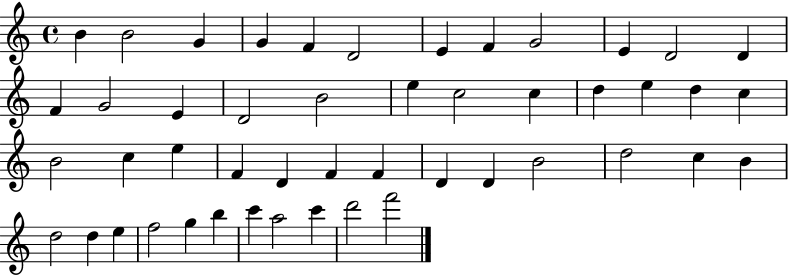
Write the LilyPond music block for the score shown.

{
  \clef treble
  \time 4/4
  \defaultTimeSignature
  \key c \major
  b'4 b'2 g'4 | g'4 f'4 d'2 | e'4 f'4 g'2 | e'4 d'2 d'4 | \break f'4 g'2 e'4 | d'2 b'2 | e''4 c''2 c''4 | d''4 e''4 d''4 c''4 | \break b'2 c''4 e''4 | f'4 d'4 f'4 f'4 | d'4 d'4 b'2 | d''2 c''4 b'4 | \break d''2 d''4 e''4 | f''2 g''4 b''4 | c'''4 a''2 c'''4 | d'''2 f'''2 | \break \bar "|."
}